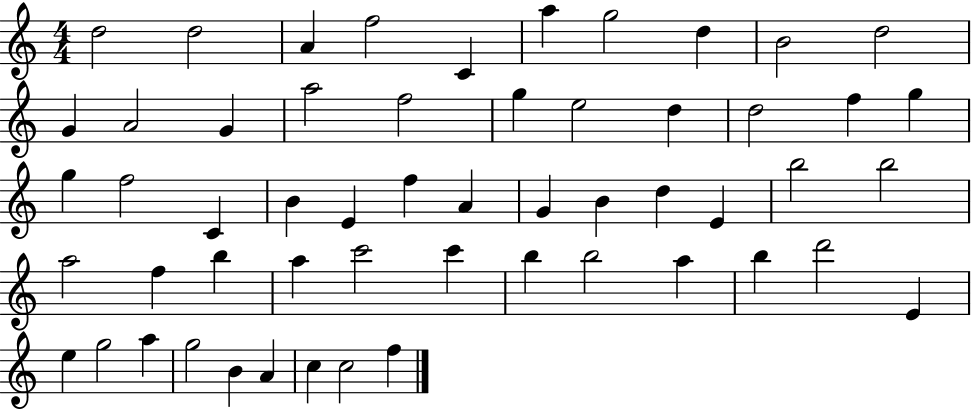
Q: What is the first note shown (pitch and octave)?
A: D5